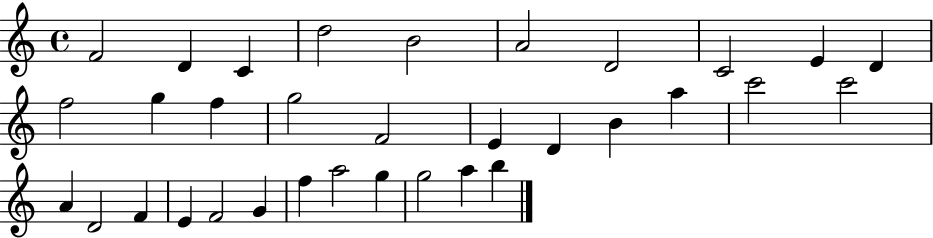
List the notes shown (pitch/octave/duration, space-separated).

F4/h D4/q C4/q D5/h B4/h A4/h D4/h C4/h E4/q D4/q F5/h G5/q F5/q G5/h F4/h E4/q D4/q B4/q A5/q C6/h C6/h A4/q D4/h F4/q E4/q F4/h G4/q F5/q A5/h G5/q G5/h A5/q B5/q